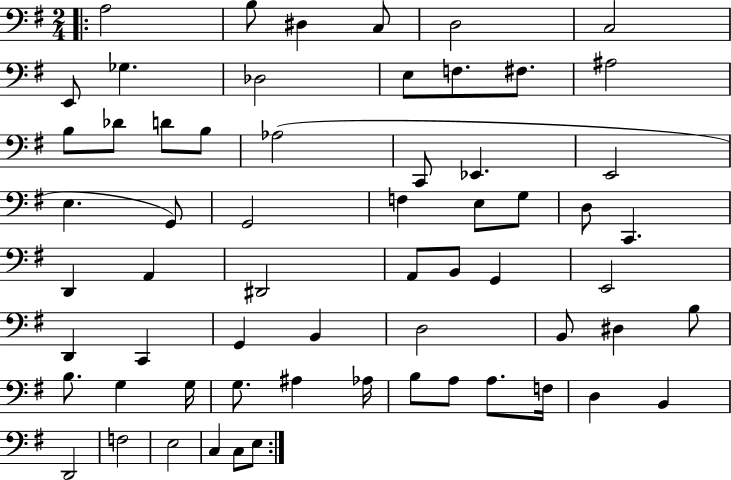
A3/h B3/e D#3/q C3/e D3/h C3/h E2/e Gb3/q. Db3/h E3/e F3/e. F#3/e. A#3/h B3/e Db4/e D4/e B3/e Ab3/h C2/e Eb2/q. E2/h E3/q. G2/e G2/h F3/q E3/e G3/e D3/e C2/q. D2/q A2/q D#2/h A2/e B2/e G2/q E2/h D2/q C2/q G2/q B2/q D3/h B2/e D#3/q B3/e B3/e. G3/q G3/s G3/e. A#3/q Ab3/s B3/e A3/e A3/e. F3/s D3/q B2/q D2/h F3/h E3/h C3/q C3/e E3/e